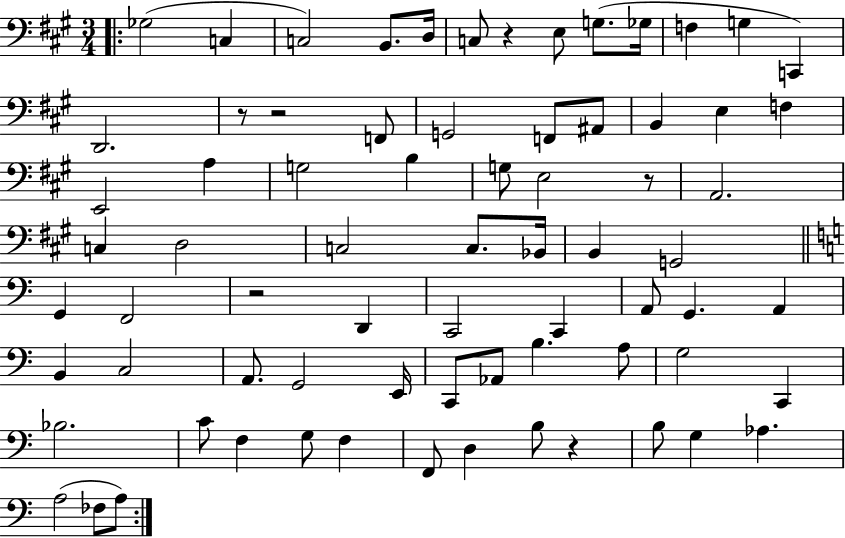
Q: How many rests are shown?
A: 6